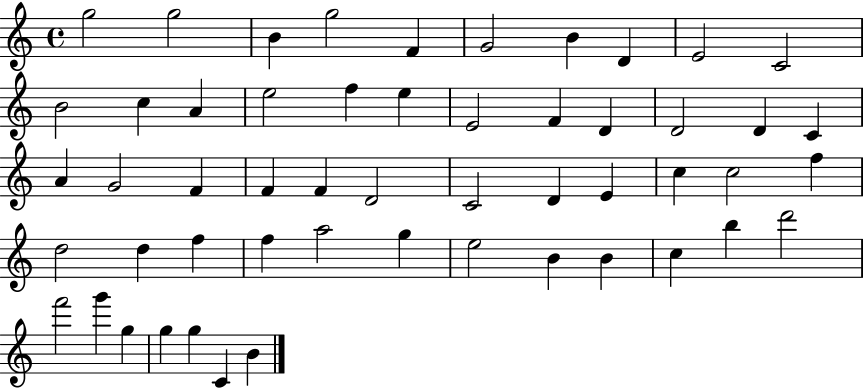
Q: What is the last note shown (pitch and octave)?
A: B4